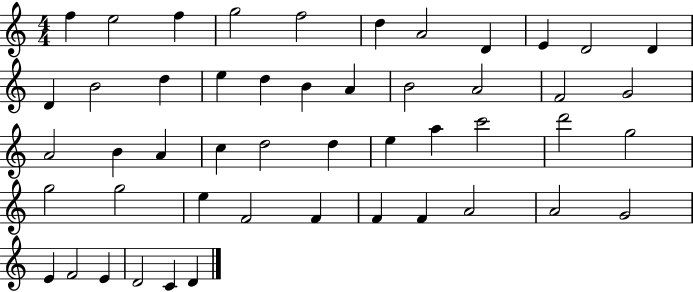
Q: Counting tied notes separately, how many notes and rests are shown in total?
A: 49